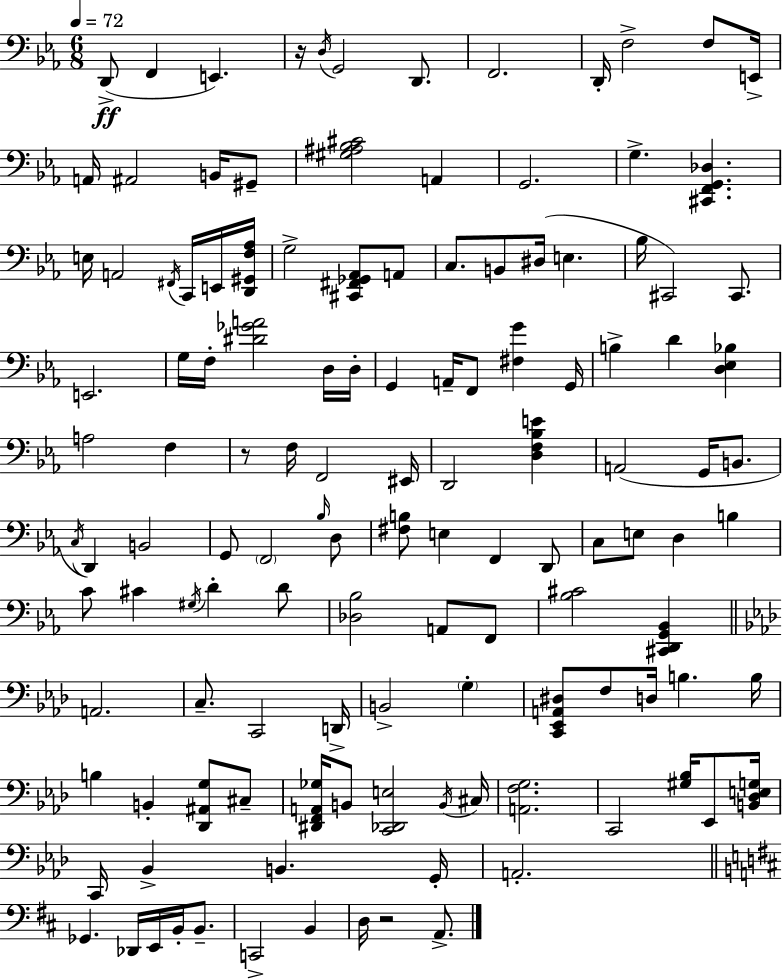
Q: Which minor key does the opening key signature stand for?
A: C minor